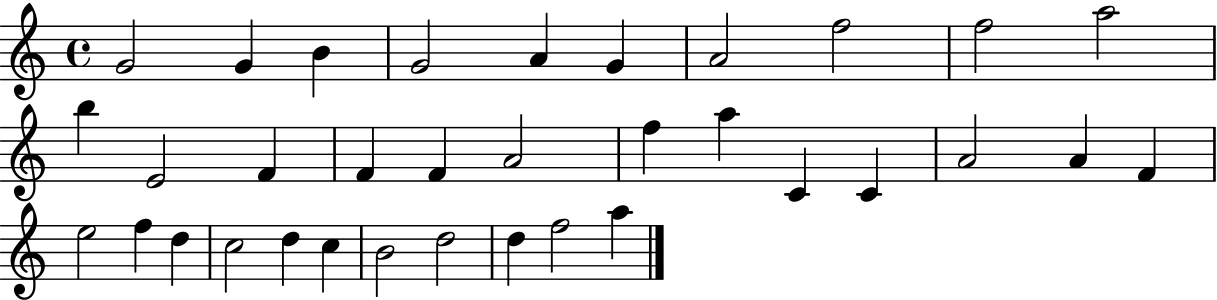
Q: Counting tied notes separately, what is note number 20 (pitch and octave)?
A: C4